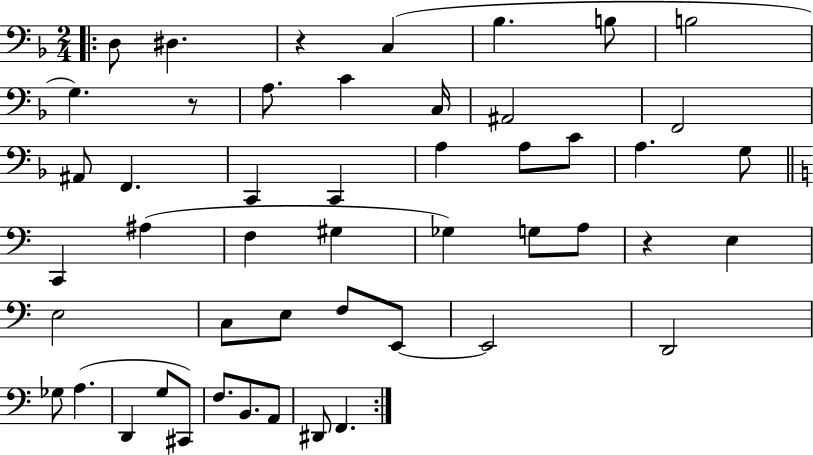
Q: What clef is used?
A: bass